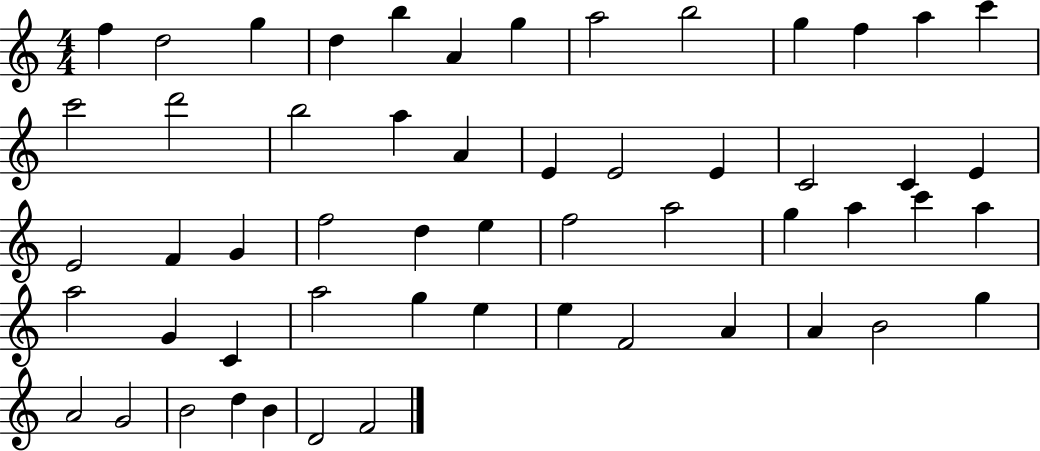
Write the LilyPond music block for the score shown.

{
  \clef treble
  \numericTimeSignature
  \time 4/4
  \key c \major
  f''4 d''2 g''4 | d''4 b''4 a'4 g''4 | a''2 b''2 | g''4 f''4 a''4 c'''4 | \break c'''2 d'''2 | b''2 a''4 a'4 | e'4 e'2 e'4 | c'2 c'4 e'4 | \break e'2 f'4 g'4 | f''2 d''4 e''4 | f''2 a''2 | g''4 a''4 c'''4 a''4 | \break a''2 g'4 c'4 | a''2 g''4 e''4 | e''4 f'2 a'4 | a'4 b'2 g''4 | \break a'2 g'2 | b'2 d''4 b'4 | d'2 f'2 | \bar "|."
}